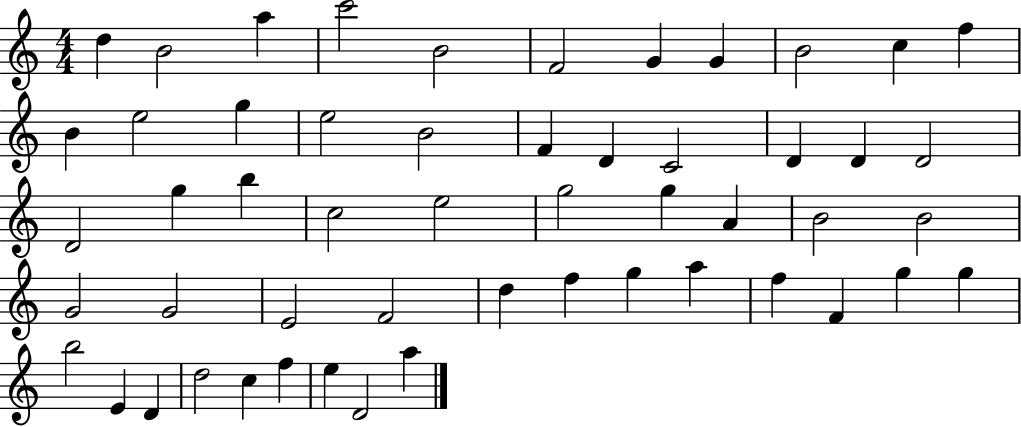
X:1
T:
M:4/4
L:1/8
K:C
d2 B4 a2 | c'4 B4 | F4 G2 G2 | B4 c2 f2 |
B2 e4 g2 | e4 B4 | F2 D2 C4 | D2 D2 D4 |
D4 g2 b2 | c4 e4 | g4 g2 A2 | B4 B4 |
G4 G4 | E4 F4 | d2 f2 g2 a2 | f2 F2 g2 g2 |
b4 E2 D2 | d4 c2 f2 | e2 D4 a2 |]